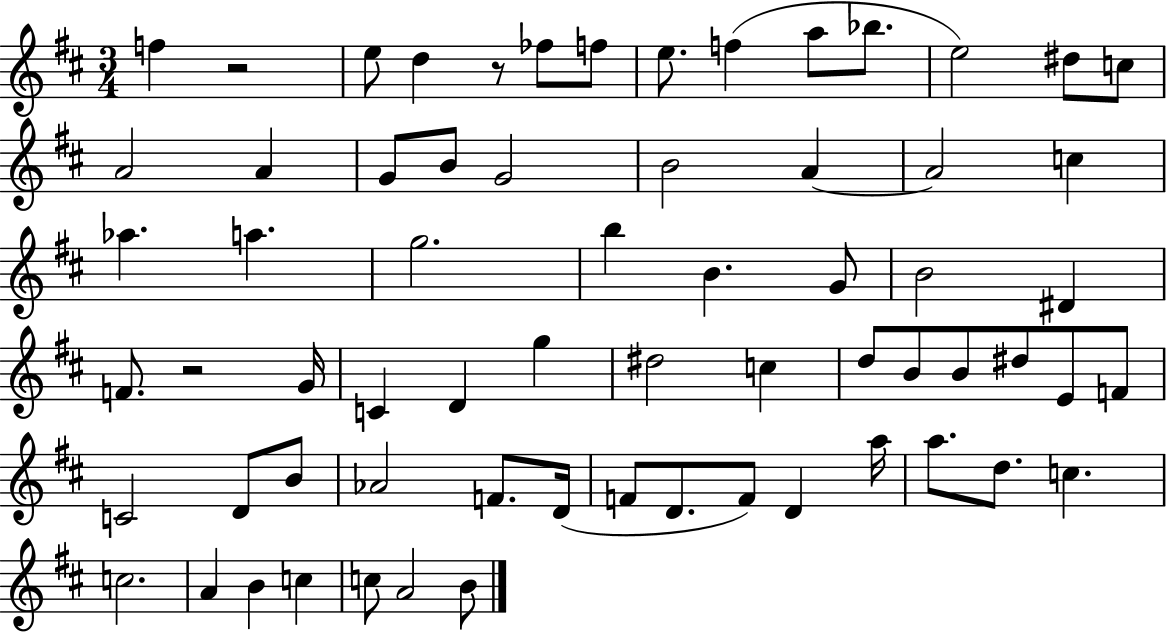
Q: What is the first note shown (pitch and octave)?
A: F5